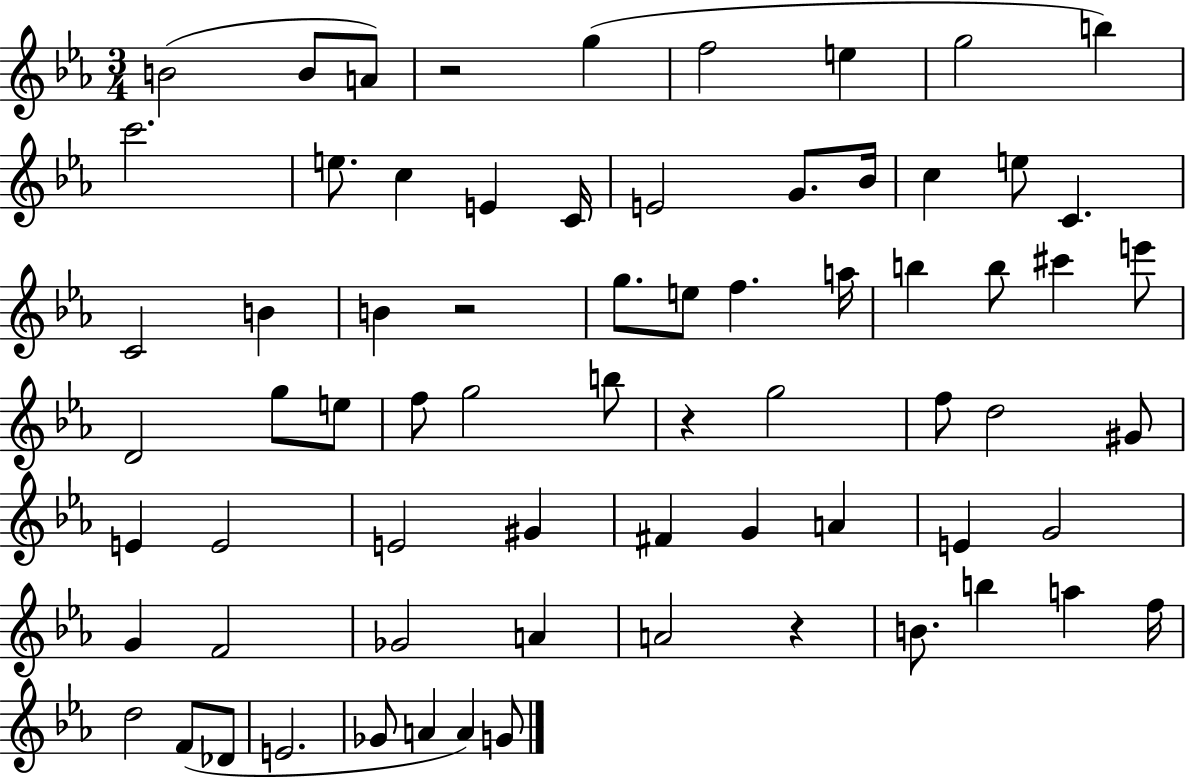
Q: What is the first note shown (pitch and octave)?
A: B4